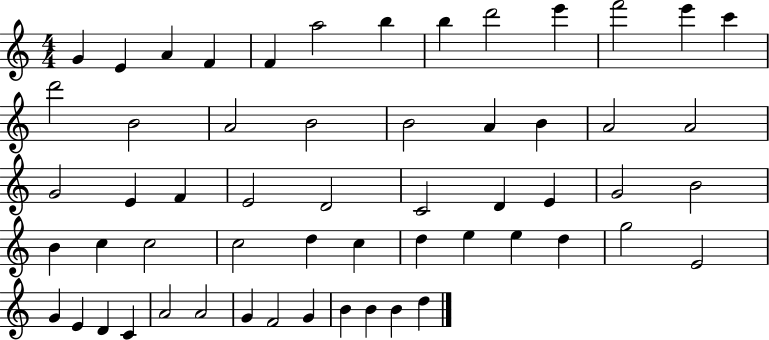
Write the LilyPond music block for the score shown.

{
  \clef treble
  \numericTimeSignature
  \time 4/4
  \key c \major
  g'4 e'4 a'4 f'4 | f'4 a''2 b''4 | b''4 d'''2 e'''4 | f'''2 e'''4 c'''4 | \break d'''2 b'2 | a'2 b'2 | b'2 a'4 b'4 | a'2 a'2 | \break g'2 e'4 f'4 | e'2 d'2 | c'2 d'4 e'4 | g'2 b'2 | \break b'4 c''4 c''2 | c''2 d''4 c''4 | d''4 e''4 e''4 d''4 | g''2 e'2 | \break g'4 e'4 d'4 c'4 | a'2 a'2 | g'4 f'2 g'4 | b'4 b'4 b'4 d''4 | \break \bar "|."
}